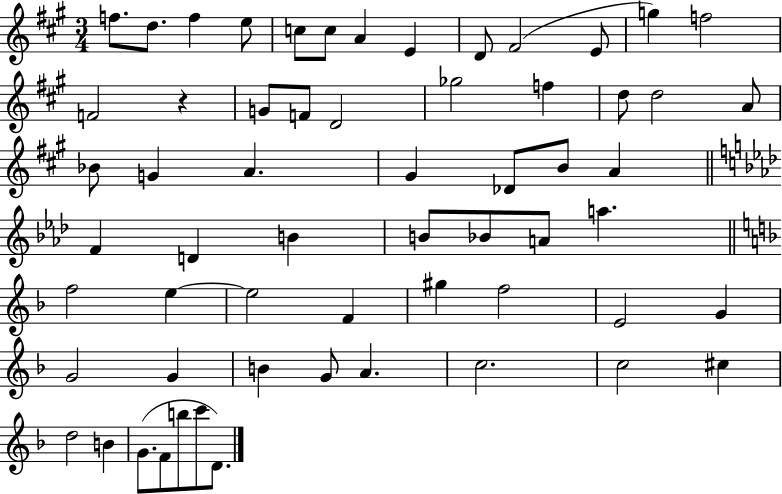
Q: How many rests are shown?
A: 1